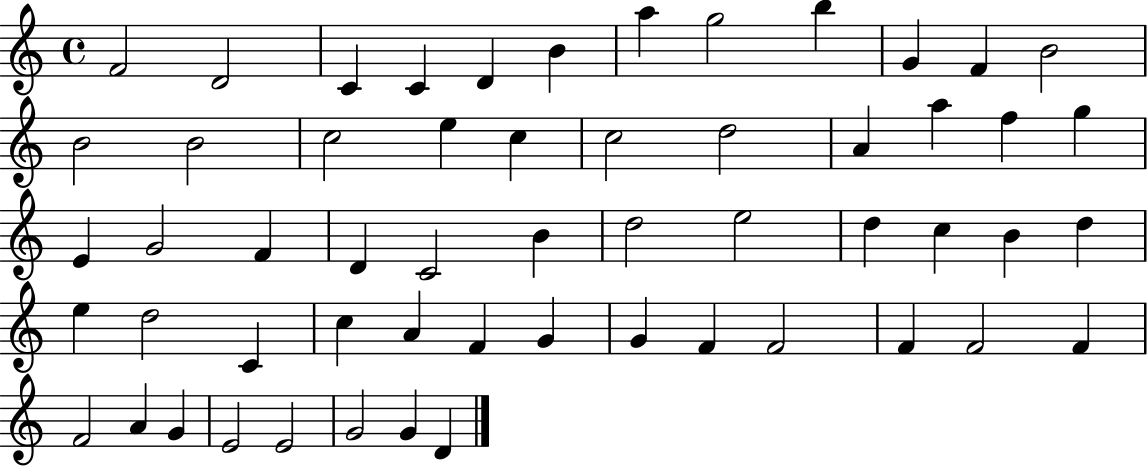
F4/h D4/h C4/q C4/q D4/q B4/q A5/q G5/h B5/q G4/q F4/q B4/h B4/h B4/h C5/h E5/q C5/q C5/h D5/h A4/q A5/q F5/q G5/q E4/q G4/h F4/q D4/q C4/h B4/q D5/h E5/h D5/q C5/q B4/q D5/q E5/q D5/h C4/q C5/q A4/q F4/q G4/q G4/q F4/q F4/h F4/q F4/h F4/q F4/h A4/q G4/q E4/h E4/h G4/h G4/q D4/q